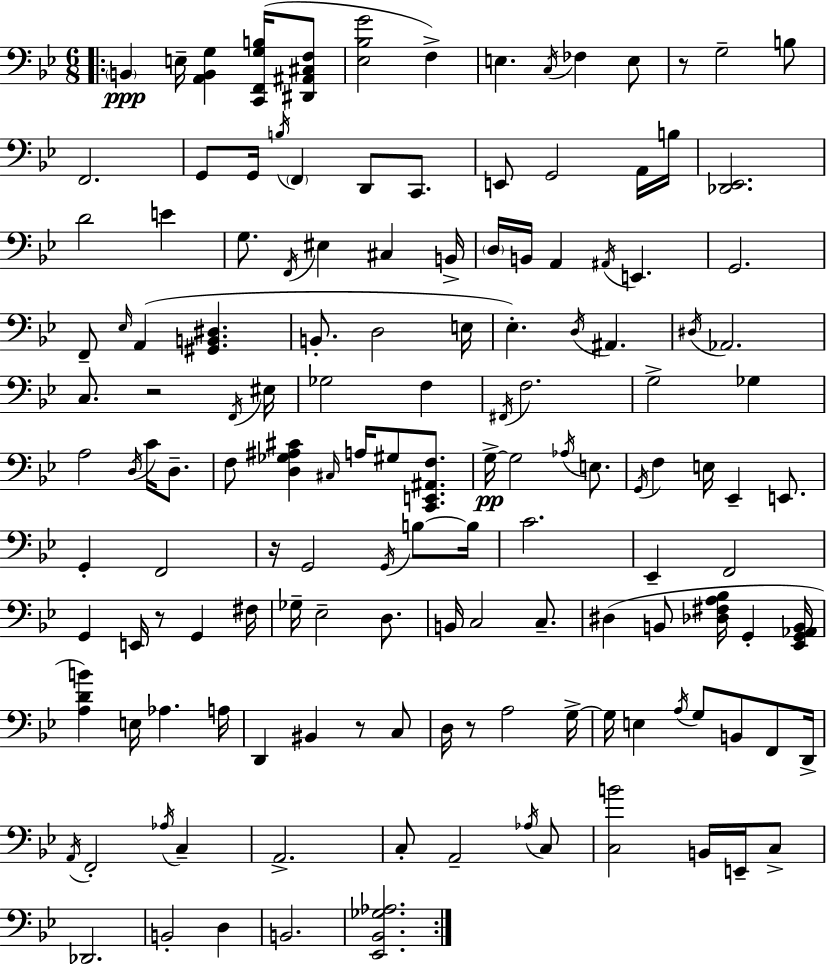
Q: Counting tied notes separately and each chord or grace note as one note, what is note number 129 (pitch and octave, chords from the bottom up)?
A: [C3,B4]